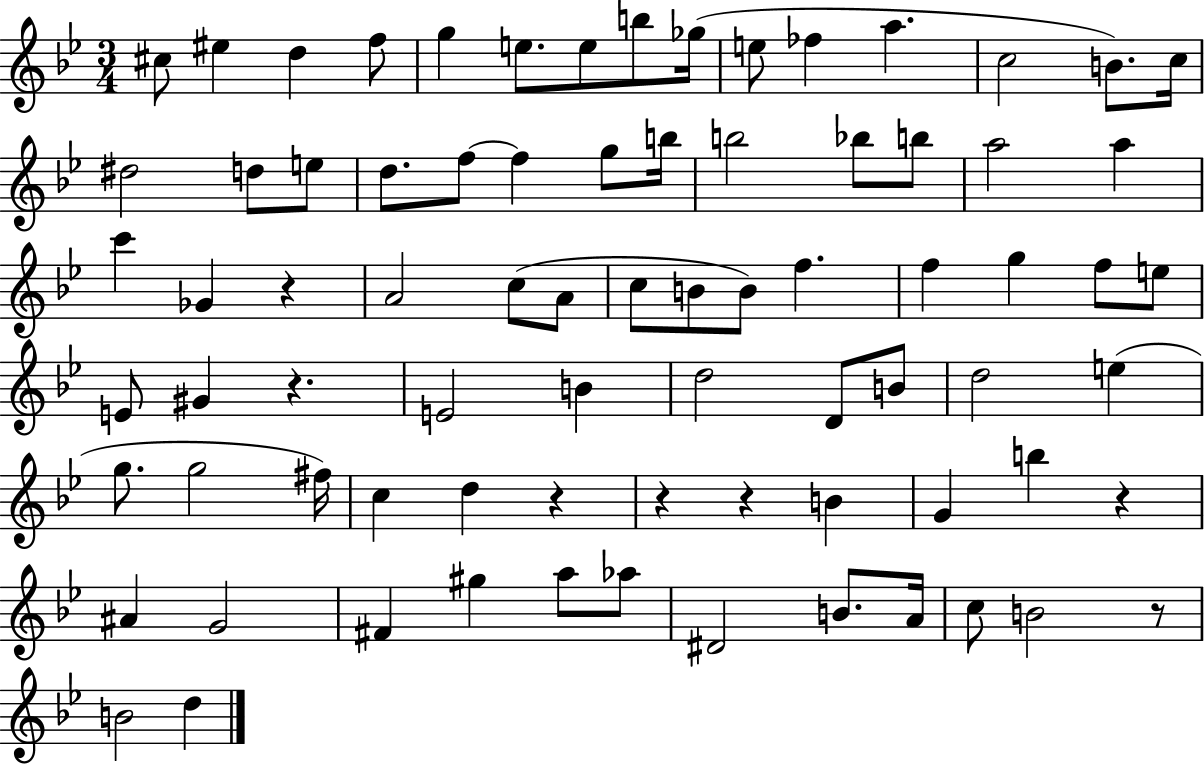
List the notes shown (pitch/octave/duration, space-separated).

C#5/e E#5/q D5/q F5/e G5/q E5/e. E5/e B5/e Gb5/s E5/e Fb5/q A5/q. C5/h B4/e. C5/s D#5/h D5/e E5/e D5/e. F5/e F5/q G5/e B5/s B5/h Bb5/e B5/e A5/h A5/q C6/q Gb4/q R/q A4/h C5/e A4/e C5/e B4/e B4/e F5/q. F5/q G5/q F5/e E5/e E4/e G#4/q R/q. E4/h B4/q D5/h D4/e B4/e D5/h E5/q G5/e. G5/h F#5/s C5/q D5/q R/q R/q R/q B4/q G4/q B5/q R/q A#4/q G4/h F#4/q G#5/q A5/e Ab5/e D#4/h B4/e. A4/s C5/e B4/h R/e B4/h D5/q